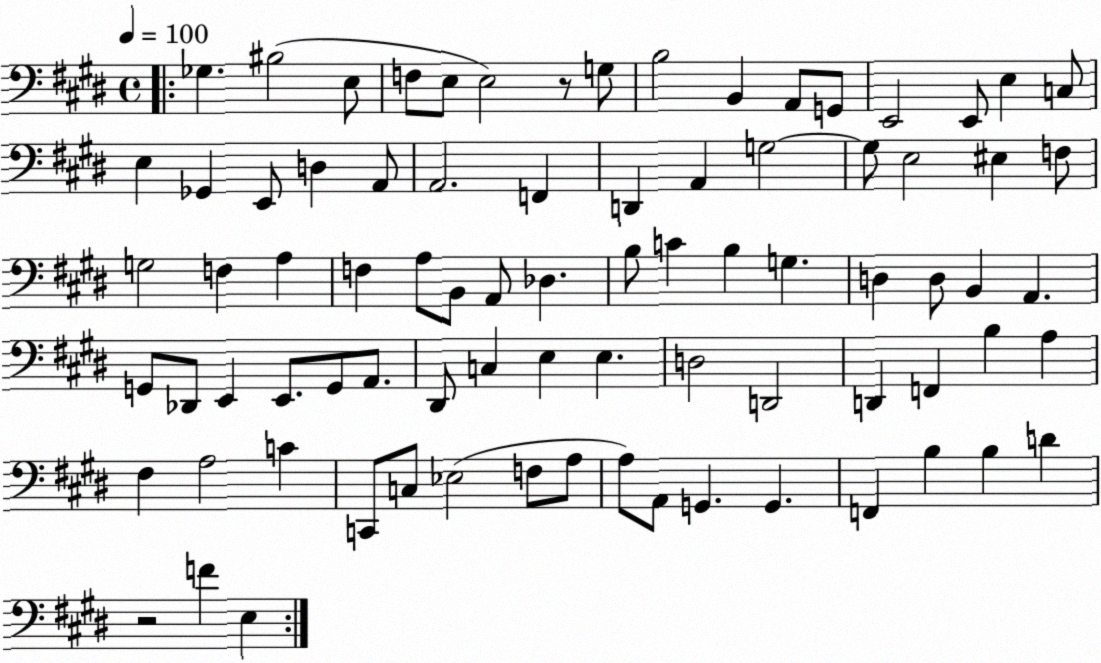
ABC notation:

X:1
T:
M:C
L:1/8
Q:1/4=100
K:E clef=bass
|: _G,3 (^B,4 E, | =F, E, E,4) z =G, | B,4 B,,2 A,, =G,, | E,,4 E,, E,2 =C, |
E,2 _G,,2 E,, =D,2 A,, | A,,6 =F,,2 | =D,,2 A,,2 =G,4- | =G, E,4 ^E,2 =F, |
=G,4 =F,2 A,2 | =F,2 A, B,, A,, _D,3 | B, =C2 B,2 =G,3 | =D,2 =D, B,,2 A,,3 |
=G,, _D,, E,,2 E,,3/2 =G,, A,,3/2 | D,, =C,2 E,2 E,3 | =D,4 =D,,4 | =D,,2 =F,,2 B,2 A,2 |
F,2 A,4 =C2 | =C,, =C, (_E,4 =F, A, | A,) A,, =G,,3 =G,,3 | =F,,2 B,2 B,2 =D2 |
z4 =F2 E,2 :|